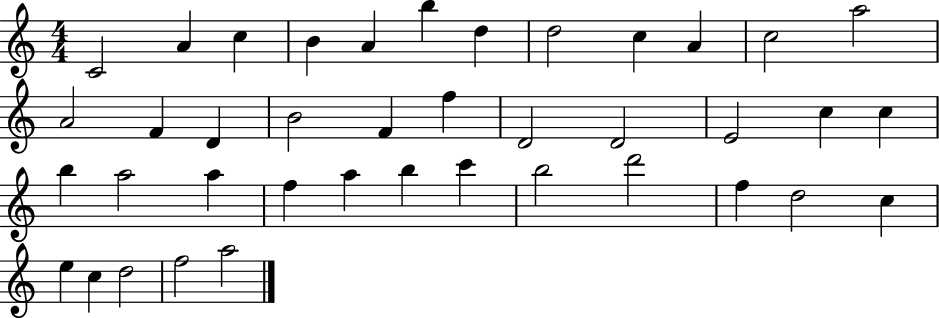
{
  \clef treble
  \numericTimeSignature
  \time 4/4
  \key c \major
  c'2 a'4 c''4 | b'4 a'4 b''4 d''4 | d''2 c''4 a'4 | c''2 a''2 | \break a'2 f'4 d'4 | b'2 f'4 f''4 | d'2 d'2 | e'2 c''4 c''4 | \break b''4 a''2 a''4 | f''4 a''4 b''4 c'''4 | b''2 d'''2 | f''4 d''2 c''4 | \break e''4 c''4 d''2 | f''2 a''2 | \bar "|."
}